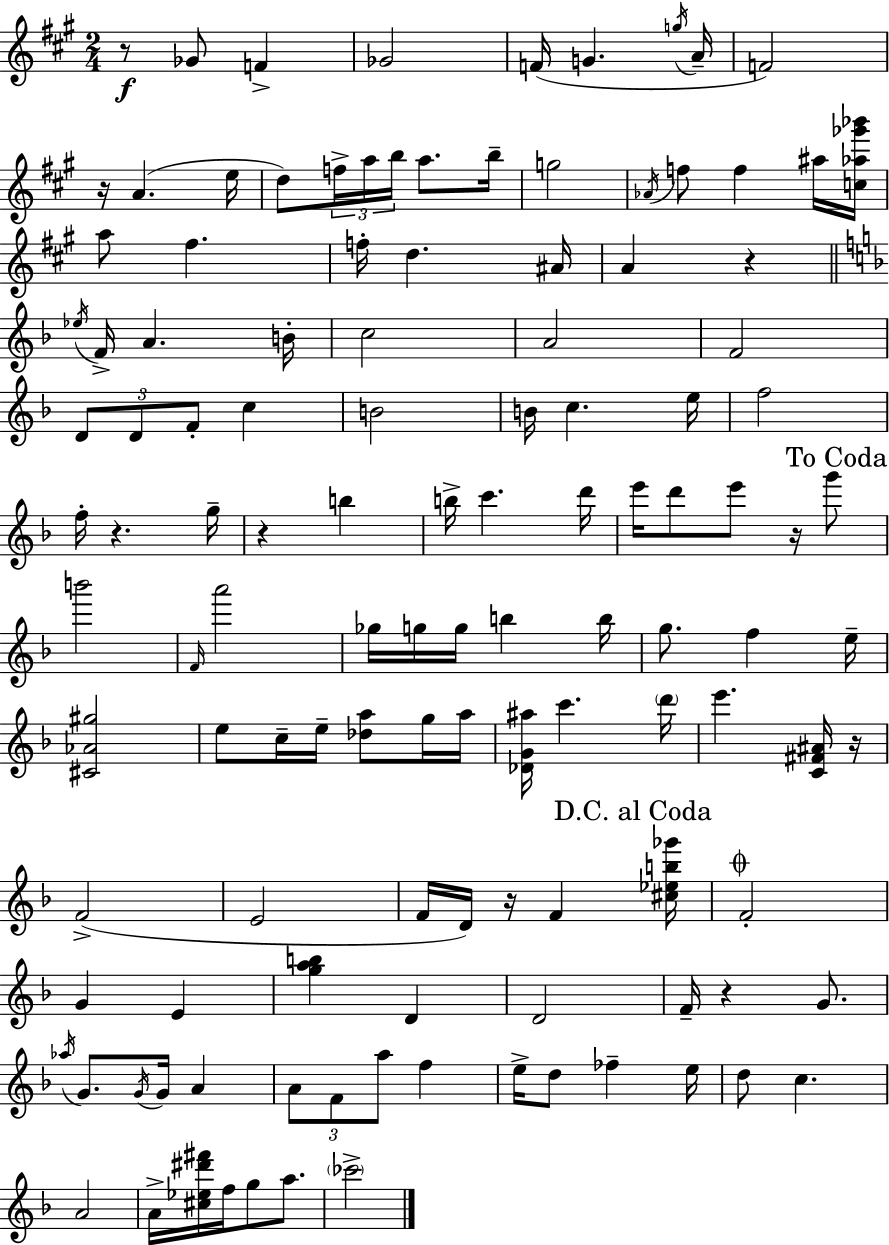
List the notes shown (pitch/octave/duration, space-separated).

R/e Gb4/e F4/q Gb4/h F4/s G4/q. {G5/s} A4/s F4/h R/s A4/q. E5/s D5/e 3(F5/s A5/s B5/s) A5/e. B5/s G5/h {Ab4/s} F5/e F5/q A#5/s [C5,Ab5,Gb6,Bb6]/s A5/e F#5/q. F5/s D5/q. A#4/s A4/q R/q {Eb5/s} F4/s A4/q. B4/s C5/h A4/h F4/h 3(D4/e D4/e F4/e) C5/q B4/h B4/s C5/q. E5/s F5/h F5/s R/q. G5/s R/q B5/q B5/s C6/q. D6/s E6/s D6/e E6/e R/s G6/e B6/h {F4/s} A6/h Gb5/s G5/s G5/s B5/q B5/s G5/e. F5/q E5/s [C#4,Ab4,G#5]/h E5/e C5/s E5/s [Db5,A5]/e G5/s A5/s [Db4,G4,A#5]/s C6/q. D6/s E6/q. [C4,F#4,A#4]/s R/s F4/h E4/h F4/s D4/s R/s F4/q [C#5,Eb5,B5,Gb6]/s F4/h G4/q E4/q [G5,A5,B5]/q D4/q D4/h F4/s R/q G4/e. {Ab5/s} G4/e. {G4/s} G4/s A4/q 3(A4/e F4/e A5/e) F5/q E5/s D5/e Fb5/q E5/s D5/e C5/q. A4/h A4/s [C#5,Eb5,D#6,F#6]/s F5/s G5/e A5/e. Cb6/h